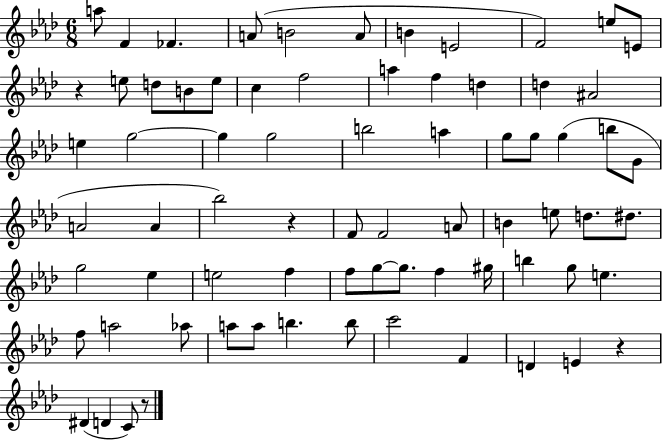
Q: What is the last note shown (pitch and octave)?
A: C4